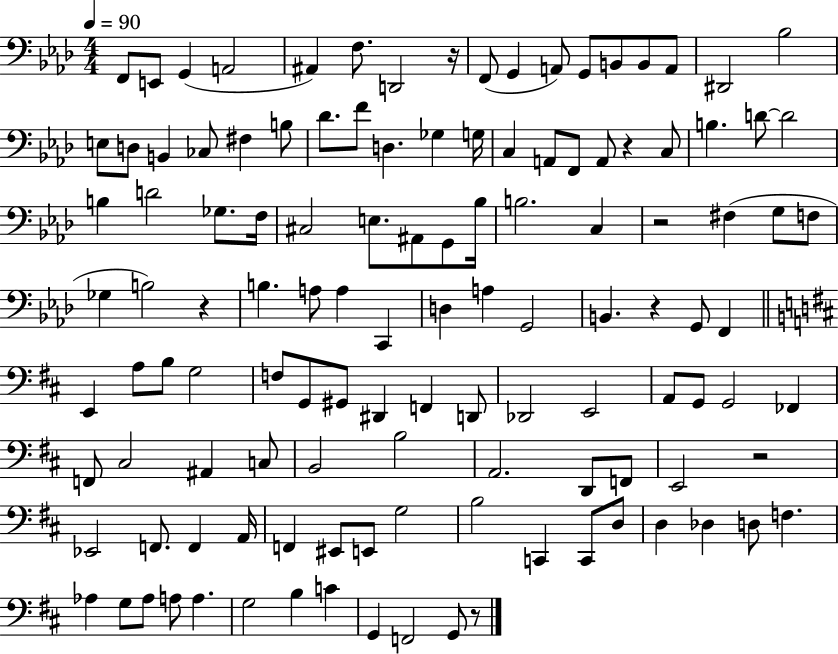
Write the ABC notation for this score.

X:1
T:
M:4/4
L:1/8
Q:1/4=90
K:Ab clef=bass
F,, =E,, (G,,2 =A,,4 | ^A,,2) F,3/2 =D,,4 z/2 | (F,, G,,2 =A,,) G,, =B,, =B,, =A,, | ^D,,4 B,4 |
=E, =D, =B,,2 _C, ^F,2 =B, | D3/2 F =D,3 _G,2 =G,/2 | C,2 =A,, F,, =A,, z2 C, | =B,3 =D- =D4 |
=B,2 =D4 _G,3/2 F,/2 | ^C,4 =E,3/2 ^A,, G,, B,/2 | =B,6 C,2 | z4 (^F,2 G, =F, |
_G,2 =B,4) z2 | =B,3 =A, =A,2 C,,2 | =D,2 =A,2 G,,4 | =B,,3 z2 G,, F,,2 ||
K:Bm clef=bass
E,,2 A, B, G,4 | =F, G,, ^G,, ^D,,2 =F,,2 =D,, | _D,,4 E,,4 | A,, G,, G,,4 _F,,2 |
=F,, C,4 ^A,,2 =C, | B,,4 B,4 | A,,6 D,, =F,, | E,,4 z4 |
_E,,4 =F,,3/2 =F,,2 A,,/2 | =F,,2 ^E,, =E,, G,4 | B,4 =C,,2 =C,, D, | D,2 _D,2 =D, =F,3 |
_A,2 G, _A, =A, =A,3 | G,4 B,2 =C2 | G,,2 =F,,4 G,, z |]